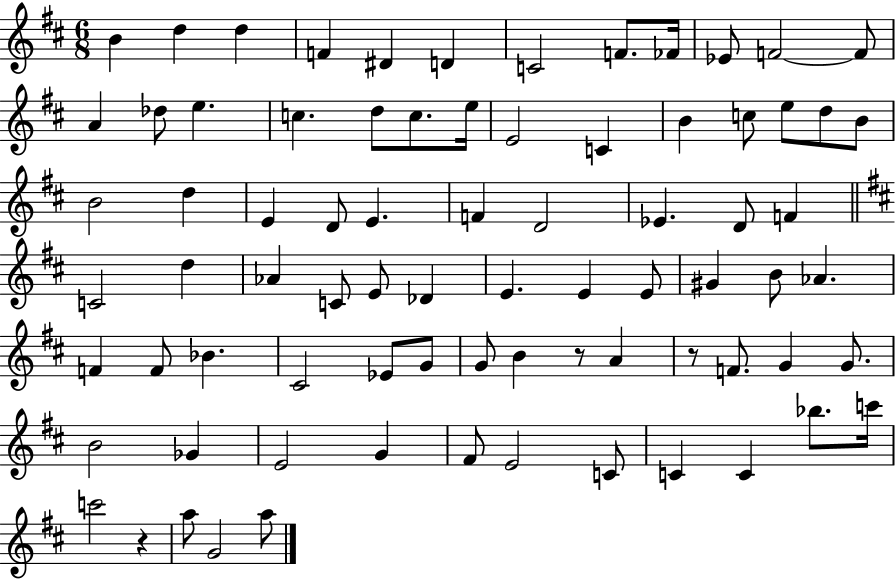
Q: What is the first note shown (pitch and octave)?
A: B4